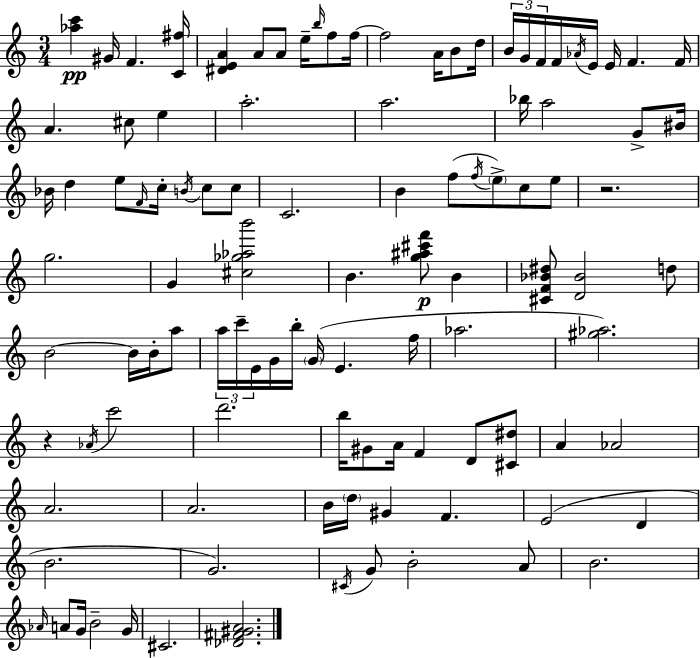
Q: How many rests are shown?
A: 2